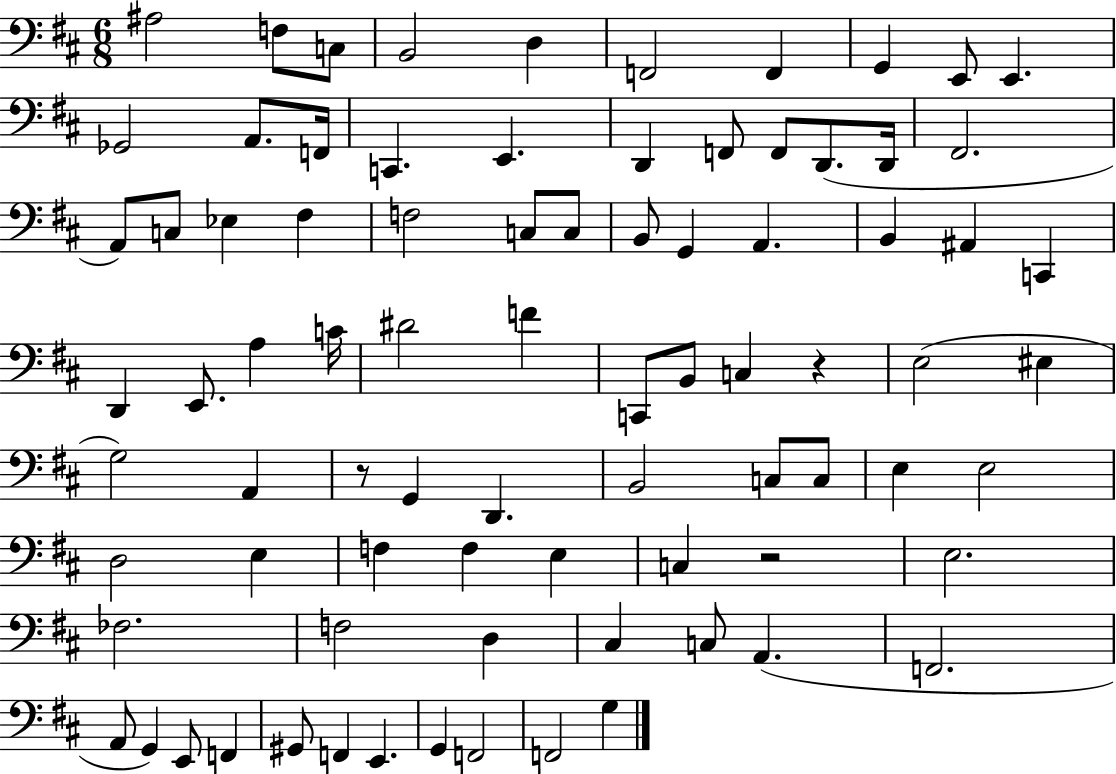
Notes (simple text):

A#3/h F3/e C3/e B2/h D3/q F2/h F2/q G2/q E2/e E2/q. Gb2/h A2/e. F2/s C2/q. E2/q. D2/q F2/e F2/e D2/e. D2/s F#2/h. A2/e C3/e Eb3/q F#3/q F3/h C3/e C3/e B2/e G2/q A2/q. B2/q A#2/q C2/q D2/q E2/e. A3/q C4/s D#4/h F4/q C2/e B2/e C3/q R/q E3/h E#3/q G3/h A2/q R/e G2/q D2/q. B2/h C3/e C3/e E3/q E3/h D3/h E3/q F3/q F3/q E3/q C3/q R/h E3/h. Fb3/h. F3/h D3/q C#3/q C3/e A2/q. F2/h. A2/e G2/q E2/e F2/q G#2/e F2/q E2/q. G2/q F2/h F2/h G3/q